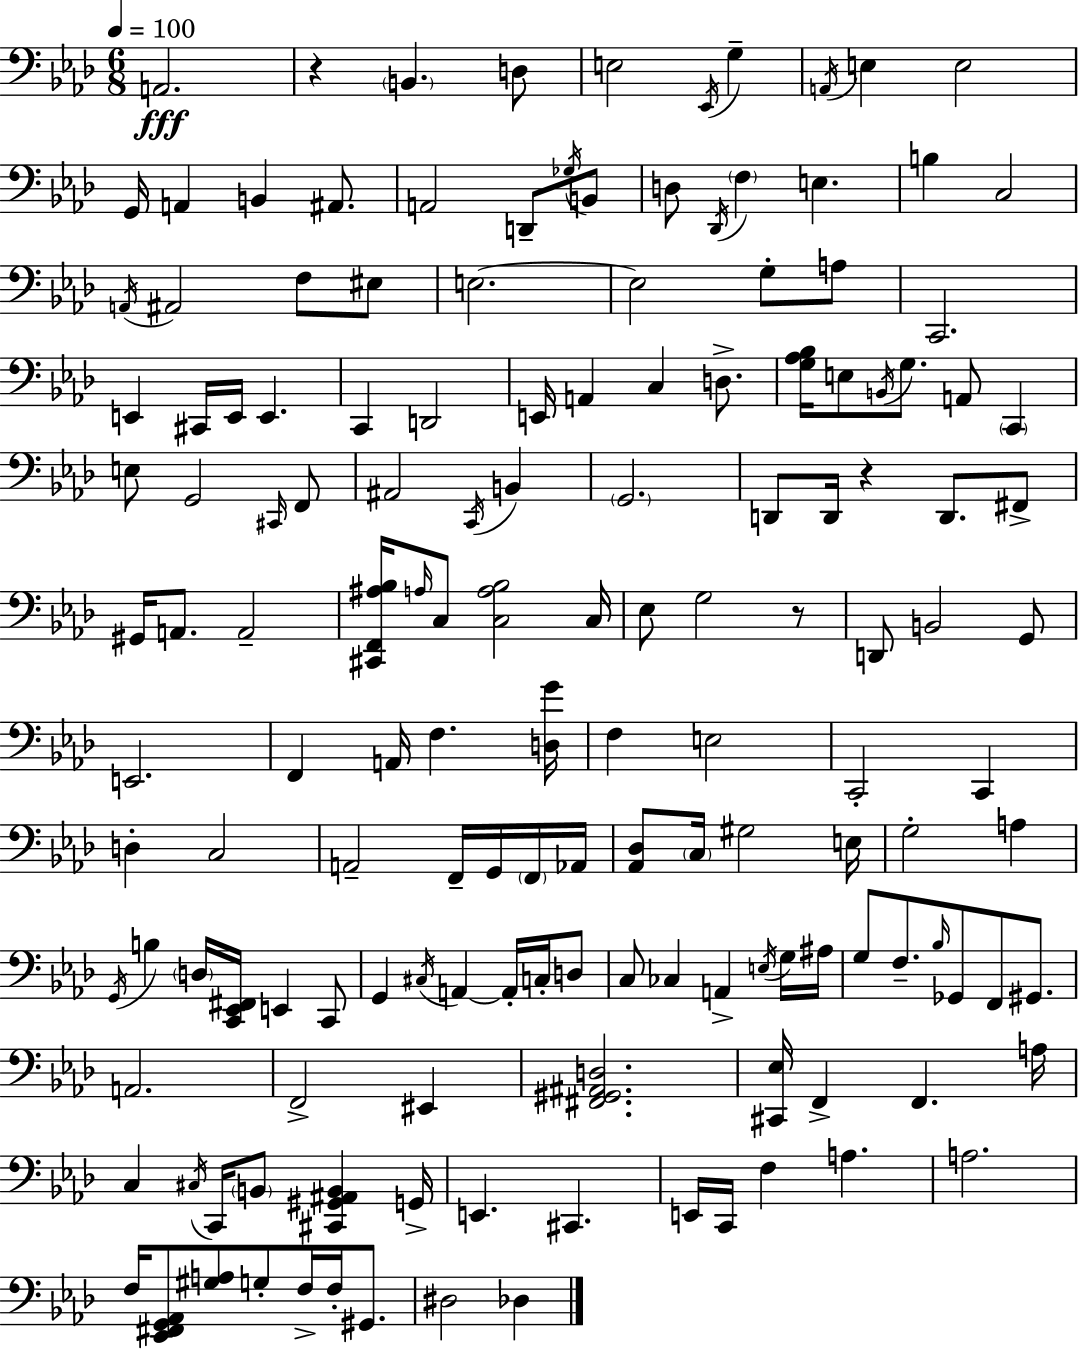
A2/h. R/q B2/q. D3/e E3/h {Eb2/s} G3/q {A2/s} E3/q E3/h G2/s A2/q B2/q A#2/e. A2/h D2/e {Gb3/s} B2/e D3/e {Db2/s} F3/q E3/q. B3/q C3/h {A2/s} A#2/h F3/e E#3/e E3/h. E3/h G3/e A3/e C2/h. E2/q C#2/s E2/s E2/q. C2/q D2/h E2/s A2/q C3/q D3/e. [G3,Ab3,Bb3]/s E3/e {B2/s} G3/e. A2/e C2/q E3/e G2/h {C#2/s} F2/e A#2/h {C2/s} B2/q G2/h. D2/e D2/s R/q D2/e. F#2/e G#2/s A2/e. A2/h [C#2,F2,A#3,Bb3]/s {A3/s} C3/e [C3,A3,Bb3]/h C3/s Eb3/e G3/h R/e D2/e B2/h G2/e E2/h. F2/q A2/s F3/q. [D3,G4]/s F3/q E3/h C2/h C2/q D3/q C3/h A2/h F2/s G2/s F2/s Ab2/s [Ab2,Db3]/e C3/s G#3/h E3/s G3/h A3/q {G2/s} B3/q D3/s [C2,Eb2,F#2]/s E2/q C2/e G2/q {C#3/s} A2/q A2/s C3/s D3/e C3/e Cb3/q A2/q {E3/s} G3/s A#3/s G3/e F3/e. {Bb3/s} Gb2/e F2/e G#2/e. A2/h. F2/h E#2/q [F#2,G#2,A#2,D3]/h. [C#2,Eb3]/s F2/q F2/q. A3/s C3/q {C#3/s} C2/s B2/e [C#2,G#2,A#2,B2]/q G2/s E2/q. C#2/q. E2/s C2/s F3/q A3/q. A3/h. F3/s [Eb2,F#2,G2,Ab2]/e [G#3,A3]/e G3/e F3/s F3/s G#2/e. D#3/h Db3/q